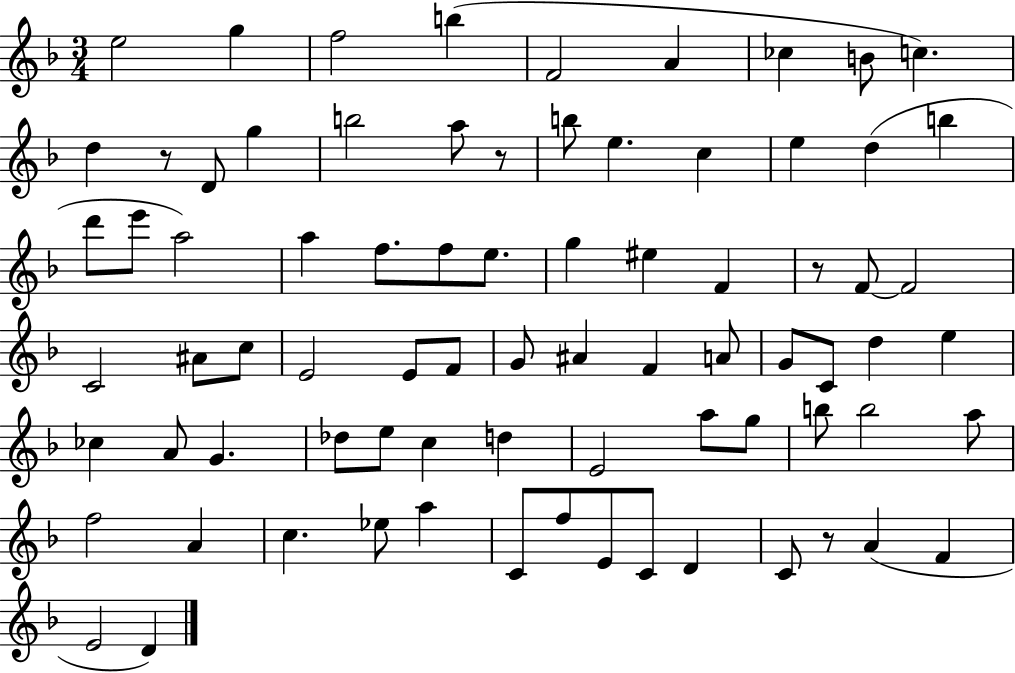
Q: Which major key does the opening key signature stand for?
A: F major